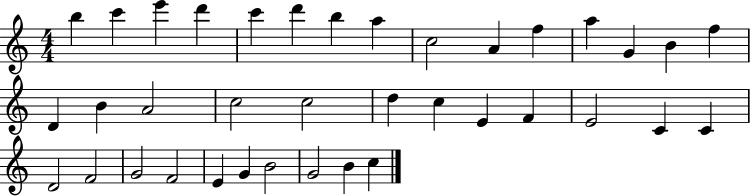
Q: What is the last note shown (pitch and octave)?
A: C5